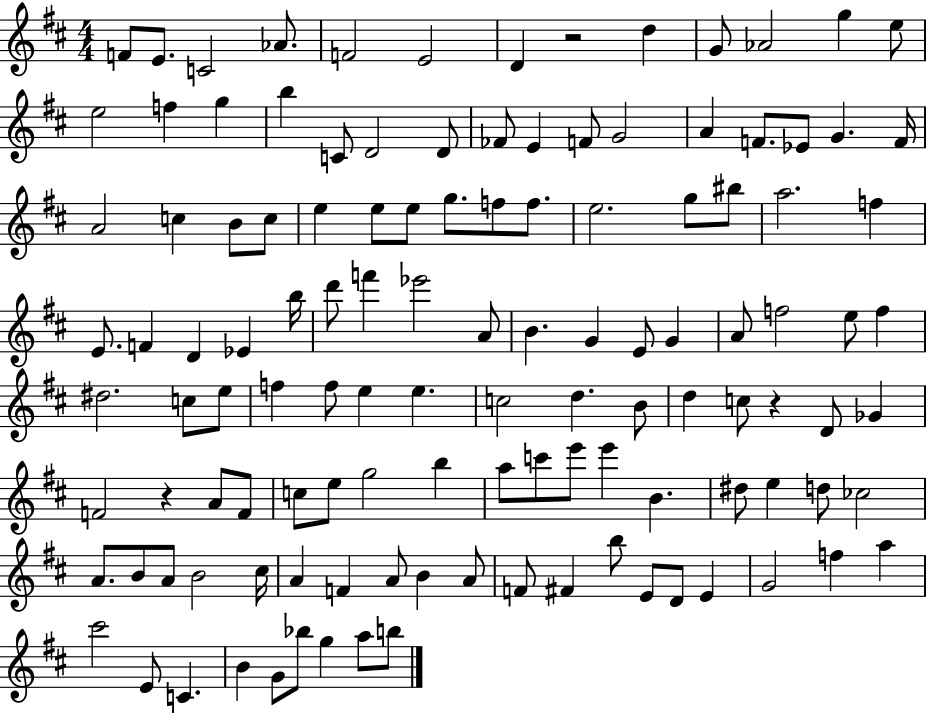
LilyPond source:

{
  \clef treble
  \numericTimeSignature
  \time 4/4
  \key d \major
  f'8 e'8. c'2 aes'8. | f'2 e'2 | d'4 r2 d''4 | g'8 aes'2 g''4 e''8 | \break e''2 f''4 g''4 | b''4 c'8 d'2 d'8 | fes'8 e'4 f'8 g'2 | a'4 f'8. ees'8 g'4. f'16 | \break a'2 c''4 b'8 c''8 | e''4 e''8 e''8 g''8. f''8 f''8. | e''2. g''8 bis''8 | a''2. f''4 | \break e'8. f'4 d'4 ees'4 b''16 | d'''8 f'''4 ees'''2 a'8 | b'4. g'4 e'8 g'4 | a'8 f''2 e''8 f''4 | \break dis''2. c''8 e''8 | f''4 f''8 e''4 e''4. | c''2 d''4. b'8 | d''4 c''8 r4 d'8 ges'4 | \break f'2 r4 a'8 f'8 | c''8 e''8 g''2 b''4 | a''8 c'''8 e'''8 e'''4 b'4. | dis''8 e''4 d''8 ces''2 | \break a'8. b'8 a'8 b'2 cis''16 | a'4 f'4 a'8 b'4 a'8 | f'8 fis'4 b''8 e'8 d'8 e'4 | g'2 f''4 a''4 | \break cis'''2 e'8 c'4. | b'4 g'8 bes''8 g''4 a''8 b''8 | \bar "|."
}